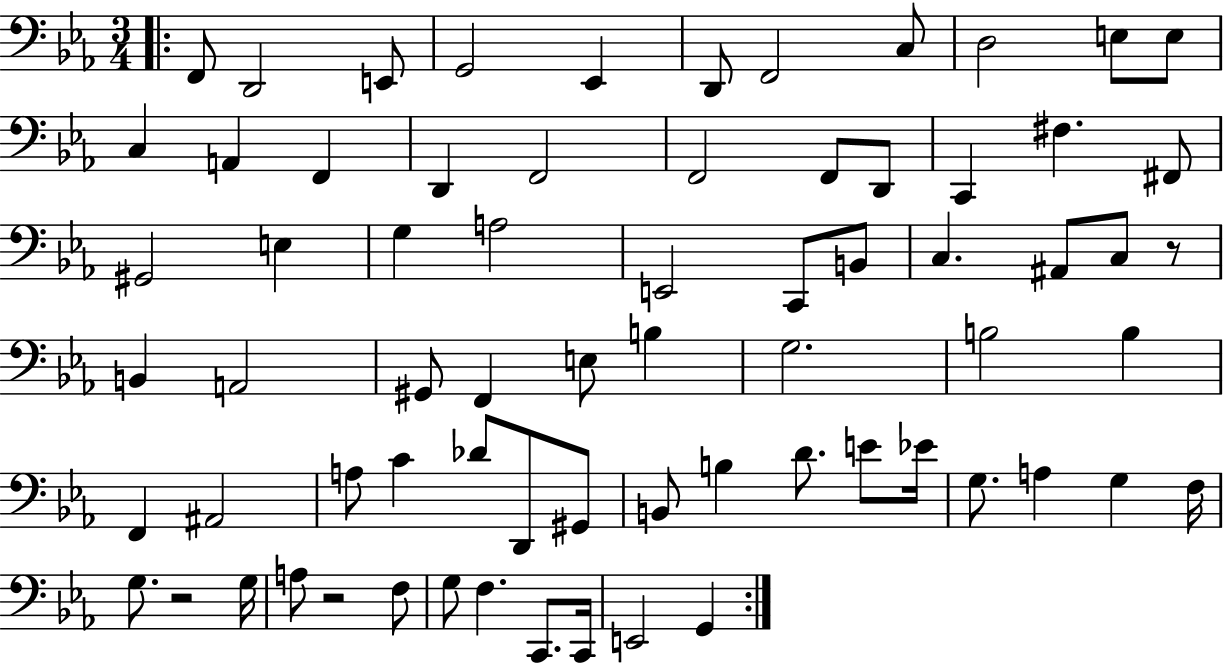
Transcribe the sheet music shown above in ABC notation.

X:1
T:
M:3/4
L:1/8
K:Eb clef=bass
|: F,, D,,4 =E,, | G,,4 E,,2 | D,, F,,4 C, | D,4 =E, =E, |
C,2 =A,,2 F,,2 | D,,2 F,,4 | F,,4 F,, D,, | C,,2 ^F,3 ^F,, |
^G,,4 =E,2 | G,2 =A,4 | =E,,4 C,, =B,, | C,3 ^A,, C, z |
=B,,2 =A,,4 | ^G,, F,,2 =E, =B,2 | G,6 | =B,4 =B,2 |
F,,2 ^A,,4 | =A, C2 _D =D,, ^G,, | =B,, =B,2 D3/2 =E _E/2 | G,3/2 =A,2 G,2 F,/2 |
G,3/2 z4 G,/2 | =A, z4 F, | G, F,3 C,,3/2 C,,/2 | =E,,4 G,,2 :|